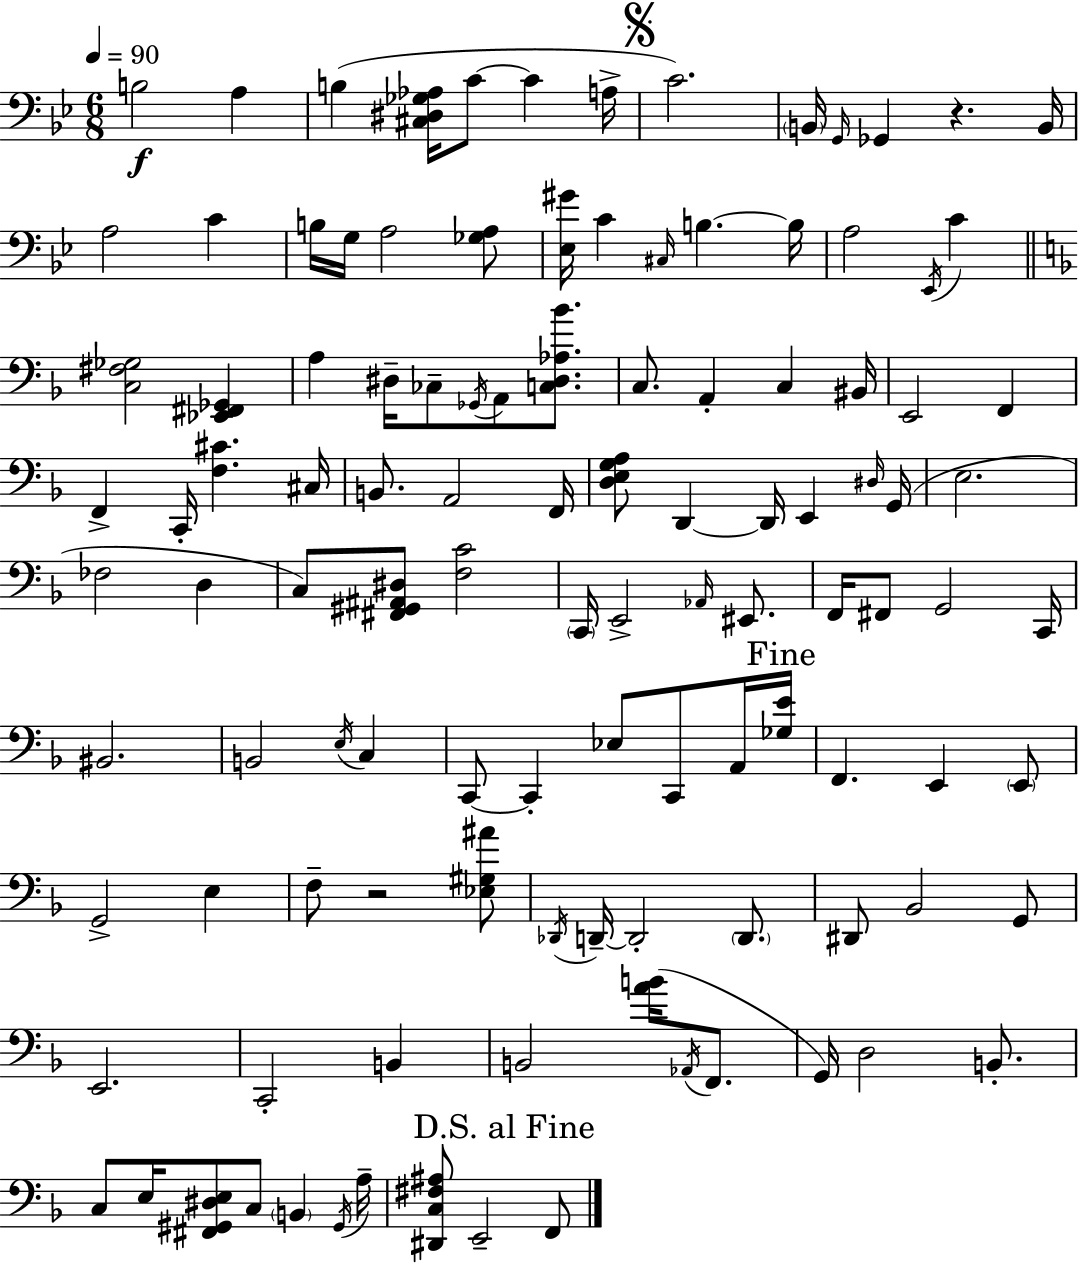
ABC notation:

X:1
T:
M:6/8
L:1/8
Q:1/4=90
K:Gm clef=bass
!f!=B,4 A,2 | (=B,2 [^C,^D,_G,_A,]/2 =C- =C2 !accent!=A,/2 !segno!| C6) | =B,,/2 {G,,/2} _G,,2 z3 =B,,/2 |
A,4 C2 | =B,/2 G,/2 A,4 [_G,A,] | [E,^G]/2 C2 {^C,/2} =B,3- =B,/2 | A,4 {/E,,/2} C2 ||
K:Dm clef=bass
[C,^F,_G,]4 [_E,,^F,,_G,,]2 | A,2 !tenuto!^D,/2 !tenuto!_C, {/_G,,/2} A,, [=C,^D,_A,B]3/2 | C,3/2 .A,,2 C,2 ^B,,/2 | E,,4 F,,2 |
!accent!F,,2 .C,,/2 [F,^C]3 ^C,/2 | =B,,3/2 A,,4 F,,/2 | [D,E,G,A,] D,,2- D,,/2 E,,2 {^D,/2} (G,,/2 | E,6 |
_F,4 D,2 | C,) [^F,,^G,,^A,,^D,] [=F,C]4 | C,,/2 !accent!E,,4 {_A,,/2} ^E,,3/2 | F,,/2 ^F,, G,,4 C,,/2 |
^B,,6 | =B,,4 {/E,/2} C,2 | C,,- .C,,2 _E, C,, A,,/2 [_G,=E]/2 "^Fine"| F,,3 E,,2 E,, |
!accent!G,,4 E,2 | !tenuto!F, z4 [_E,^G,^A] | {/_D,,/2} !tenuto!=D,,/2- .=D,,4 =D,,3/2 | ^D,, B,,4 G,, |
E,,6 | .C,,4 =B,,2 | =B,,4 ([A=B]/2 {/_A,,/2} F,,3/2 | G,,/2) D,4 .=B,,3/2 |
C, E,/2 [^F,,^G,,^D,E,] C, =B,,2 {/^G,,/2} !tenuto!A,/2 | [^D,,C,^F,^A,] !tenuto!E,,4 =F,, "^D.S. al Fine"|]